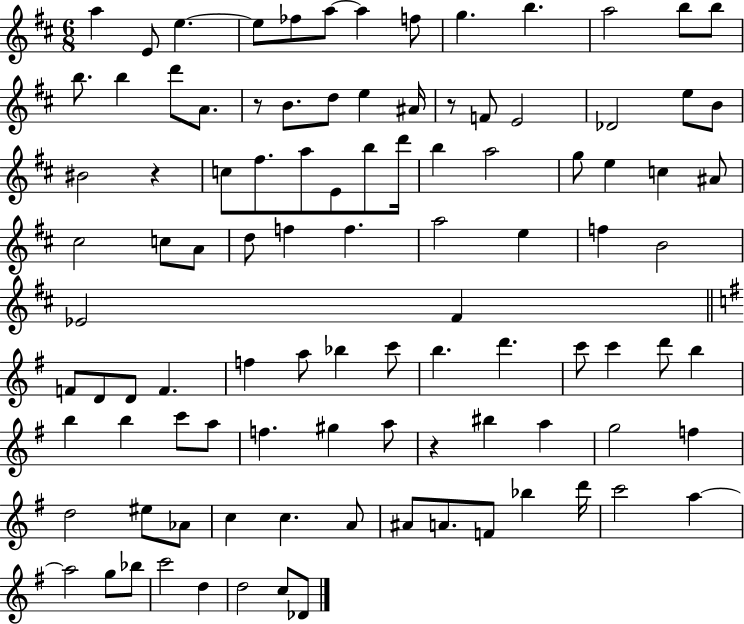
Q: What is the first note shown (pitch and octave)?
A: A5